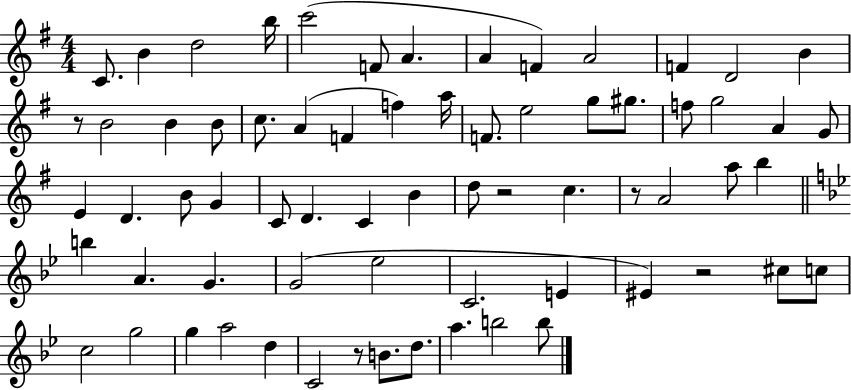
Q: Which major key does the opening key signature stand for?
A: G major